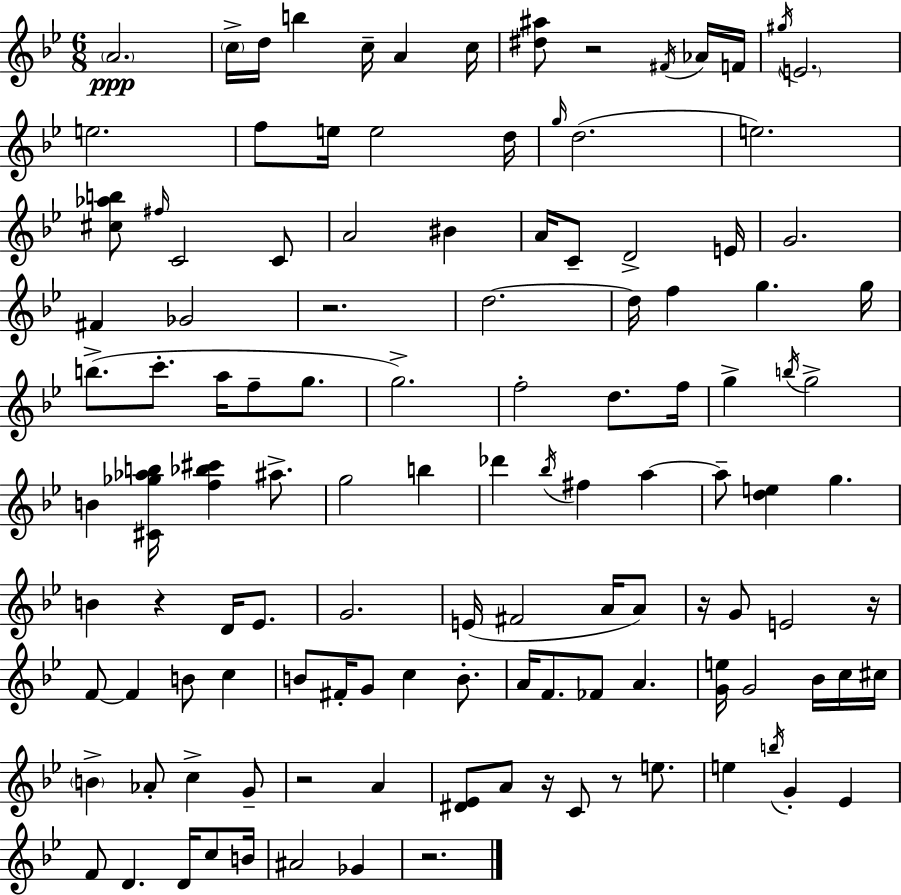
{
  \clef treble
  \numericTimeSignature
  \time 6/8
  \key bes \major
  \parenthesize a'2.\ppp | \parenthesize c''16-> d''16 b''4 c''16-- a'4 c''16 | <dis'' ais''>8 r2 \acciaccatura { fis'16 } aes'16 f'16 | \acciaccatura { gis''16 } \parenthesize e'2. | \break e''2. | f''8 e''16 e''2 d''16 | \grace { g''16 }( d''2. | e''2.) | \break <cis'' aes'' b''>8 \grace { fis''16 } c'2 c'8 | a'2 bis'4 | a'16 c'8-- d'2-> e'16 | g'2. | \break fis'4 ges'2 | r2. | d''2.~ | d''16 f''4 g''4. g''16 | \break b''8.->( c'''8.-. a''16 f''8-- g''8. | g''2.->) | f''2-. d''8. f''16 | g''4-> \acciaccatura { b''16 } g''2-> | \break b'4 <cis' ges'' aes'' b''>16 <f'' bes'' cis'''>4 ais''8.-> | g''2 b''4 | des'''4 \acciaccatura { bes''16 } fis''4 a''4~ | a''8-- <d'' e''>4 g''4. | \break b'4 r4 d'16 ees'8. | g'2. | e'16( fis'2 a'16 a'8) | r16 g'8 e'2 r16 | \break f'8~ f'4 b'8 c''4 | b'8 fis'16-. g'8 c''4 b'8.-. | a'16 f'8. fes'8 a'4. | <g' e''>16 g'2 bes'16 c''16 cis''16 | \break \parenthesize b'4-> aes'8-. c''4-> g'8-- | r2 a'4 | <dis' ees'>8 a'8 r16 c'8 r8 e''8. | e''4 \acciaccatura { b''16 } g'4-. ees'4 | \break f'8 d'4. d'16 c''8 b'16 | ais'2 ges'4 | r2. | \bar "|."
}